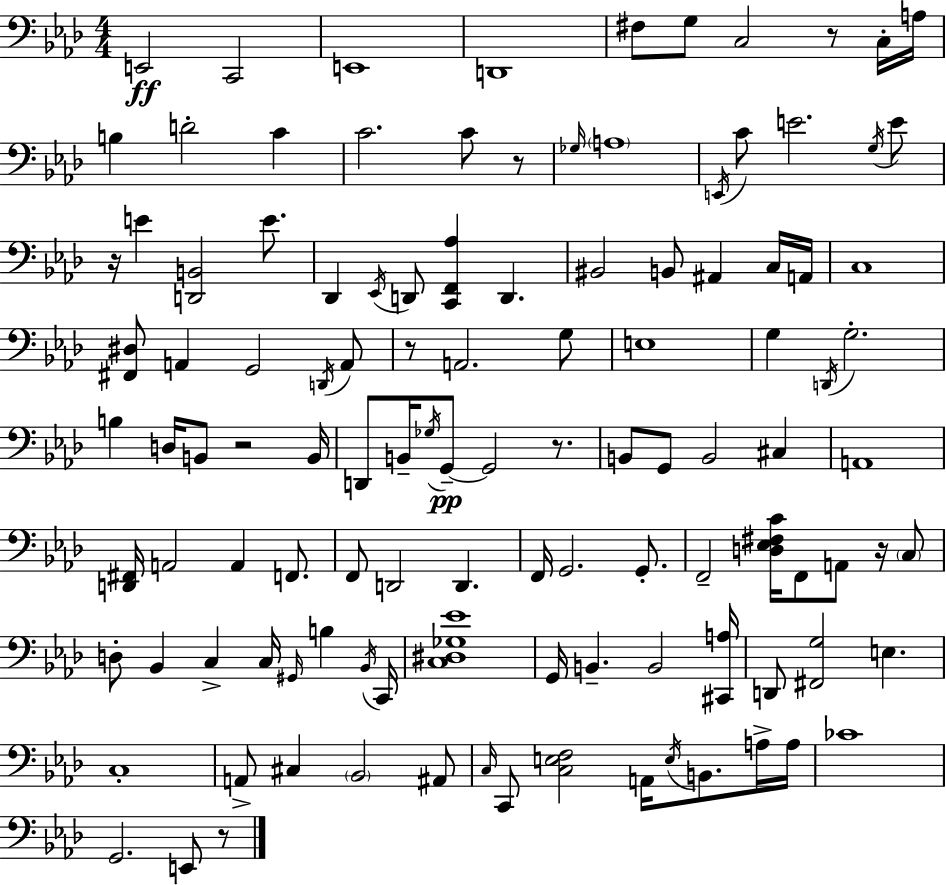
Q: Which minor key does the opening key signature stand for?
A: F minor